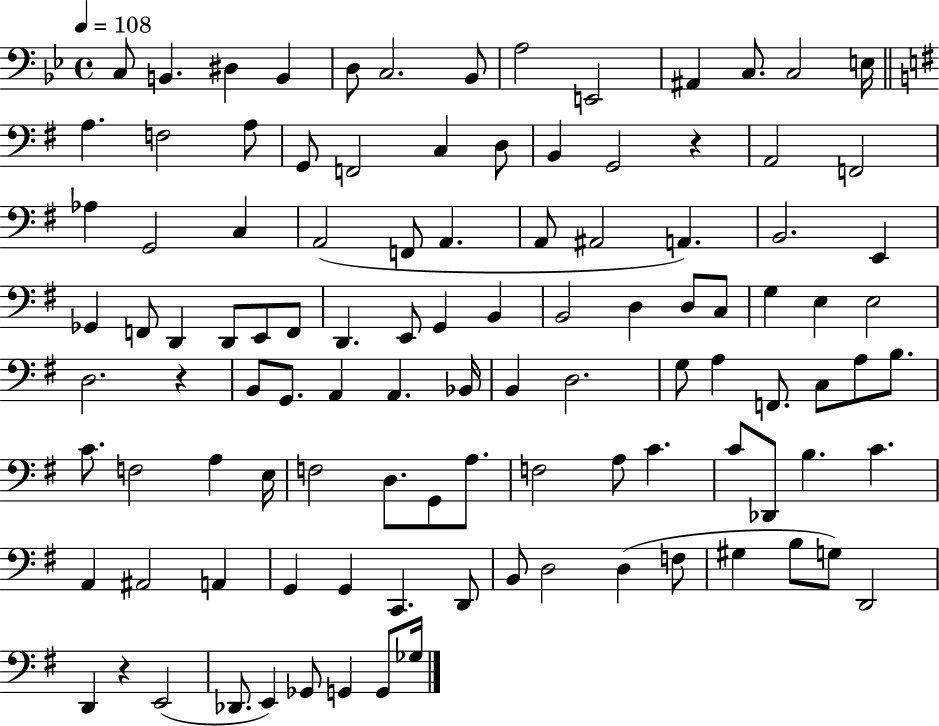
{
  \clef bass
  \time 4/4
  \defaultTimeSignature
  \key bes \major
  \tempo 4 = 108
  c8 b,4. dis4 b,4 | d8 c2. bes,8 | a2 e,2 | ais,4 c8. c2 e16 | \break \bar "||" \break \key g \major a4. f2 a8 | g,8 f,2 c4 d8 | b,4 g,2 r4 | a,2 f,2 | \break aes4 g,2 c4 | a,2( f,8 a,4. | a,8 ais,2 a,4.) | b,2. e,4 | \break ges,4 f,8 d,4 d,8 e,8 f,8 | d,4. e,8 g,4 b,4 | b,2 d4 d8 c8 | g4 e4 e2 | \break d2. r4 | b,8 g,8. a,4 a,4. bes,16 | b,4 d2. | g8 a4 f,8. c8 a8 b8. | \break c'8. f2 a4 e16 | f2 d8. g,8 a8. | f2 a8 c'4. | c'8 des,8 b4. c'4. | \break a,4 ais,2 a,4 | g,4 g,4 c,4. d,8 | b,8 d2 d4( f8 | gis4 b8 g8) d,2 | \break d,4 r4 e,2( | des,8. e,4) ges,8 g,4 g,8 ges16 | \bar "|."
}